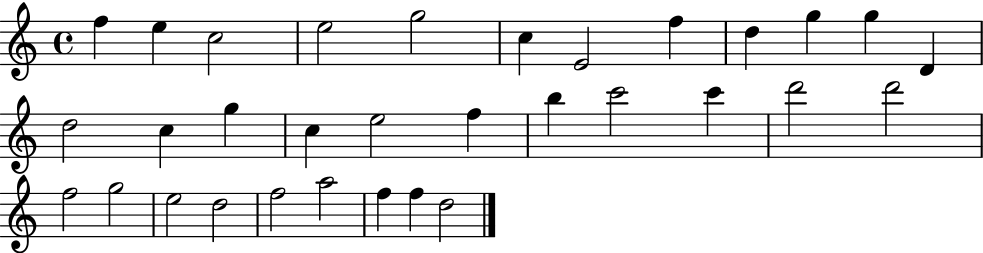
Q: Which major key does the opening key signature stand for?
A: C major